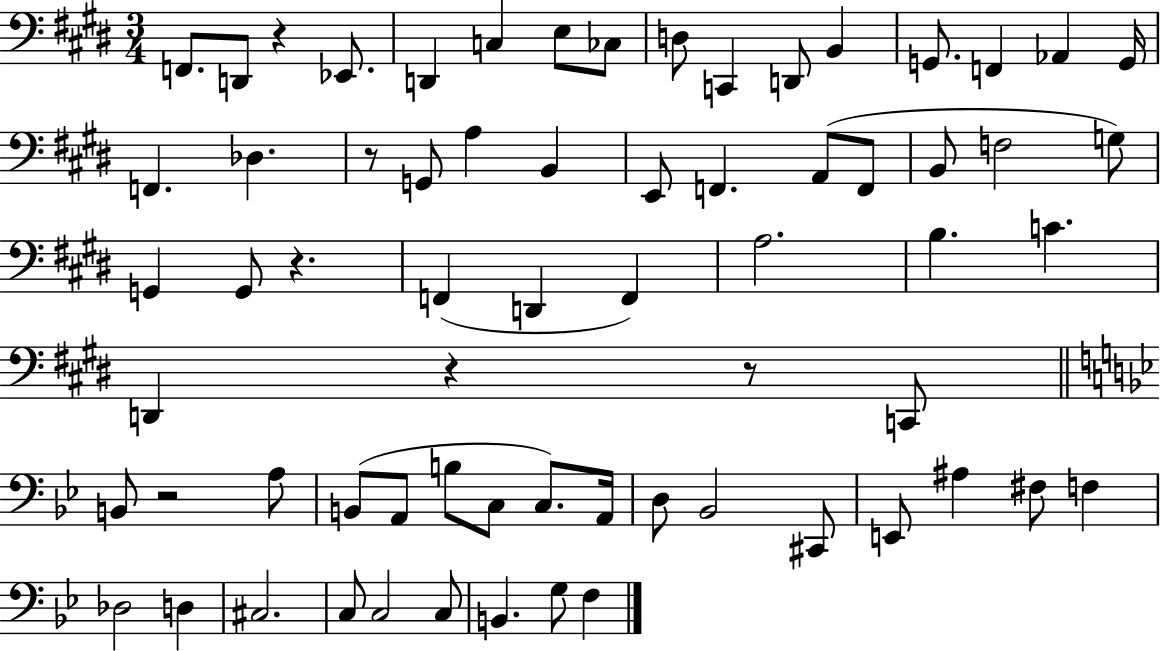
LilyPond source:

{
  \clef bass
  \numericTimeSignature
  \time 3/4
  \key e \major
  f,8. d,8 r4 ees,8. | d,4 c4 e8 ces8 | d8 c,4 d,8 b,4 | g,8. f,4 aes,4 g,16 | \break f,4. des4. | r8 g,8 a4 b,4 | e,8 f,4. a,8( f,8 | b,8 f2 g8) | \break g,4 g,8 r4. | f,4( d,4 f,4) | a2. | b4. c'4. | \break d,4 r4 r8 c,8 | \bar "||" \break \key bes \major b,8 r2 a8 | b,8( a,8 b8 c8 c8.) a,16 | d8 bes,2 cis,8 | e,8 ais4 fis8 f4 | \break des2 d4 | cis2. | c8 c2 c8 | b,4. g8 f4 | \break \bar "|."
}